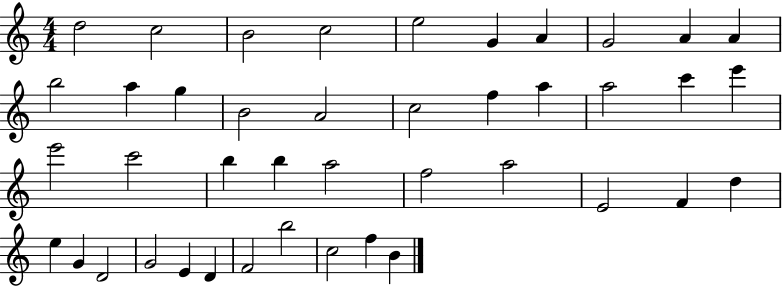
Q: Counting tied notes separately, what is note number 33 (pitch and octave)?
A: G4